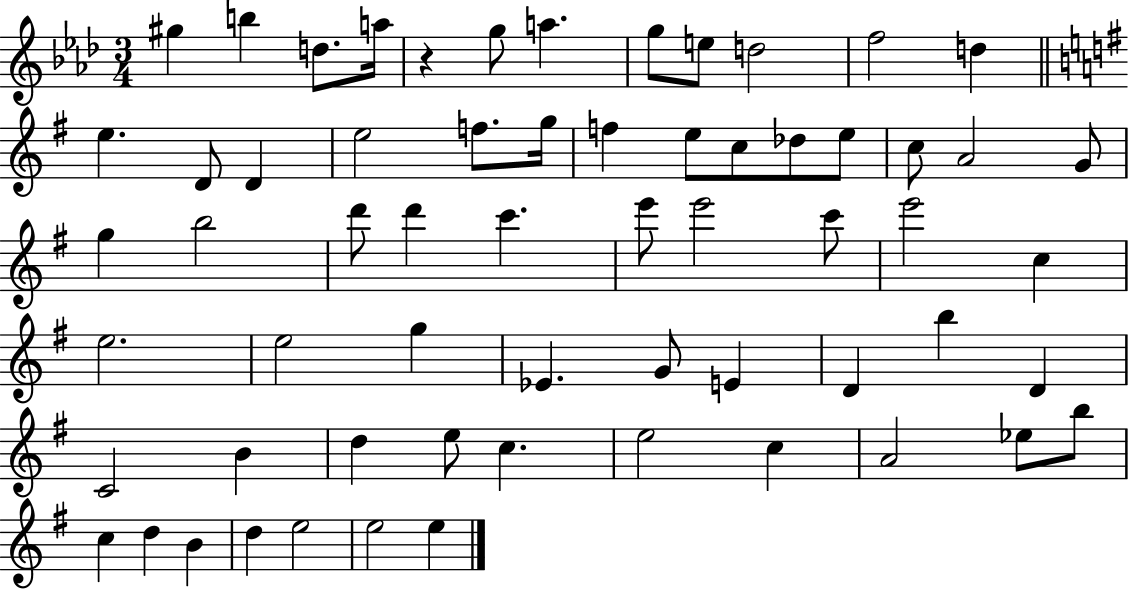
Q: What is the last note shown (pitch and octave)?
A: E5